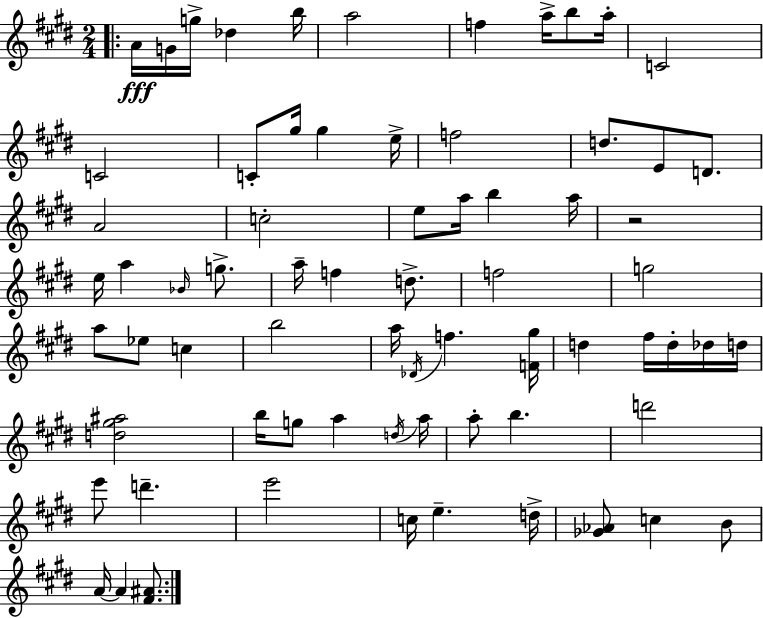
{
  \clef treble
  \numericTimeSignature
  \time 2/4
  \key e \major
  \repeat volta 2 { \bar ".|:" a'16\fff g'16 g''16-> des''4 b''16 | a''2 | f''4 a''16-> b''8 a''16-. | c'2 | \break c'2 | c'8-. gis''16 gis''4 e''16-> | f''2 | d''8. e'8 d'8. | \break a'2 | c''2-. | e''8 a''16 b''4 a''16 | r2 | \break e''16 a''4 \grace { bes'16 } g''8.-> | a''16-- f''4 d''8.-> | f''2 | g''2 | \break a''8 ees''8 c''4 | b''2 | a''16 \acciaccatura { des'16 } f''4. <f' gis''>16 | d''4 fis''16 d''16-. des''16 d''16 | \break <d'' gis'' ais''>2 | b''16 g''8 a''4 \acciaccatura { d''16 } a''16 | a''8-. b''4. | d'''2 | \break e'''8 d'''4.-- | e'''2 | c''16 e''4.-- d''16-> | <ges' aes'>8 c''4 b'8 | \break a'16~ a'4 <fis' ais'>8. | }
}